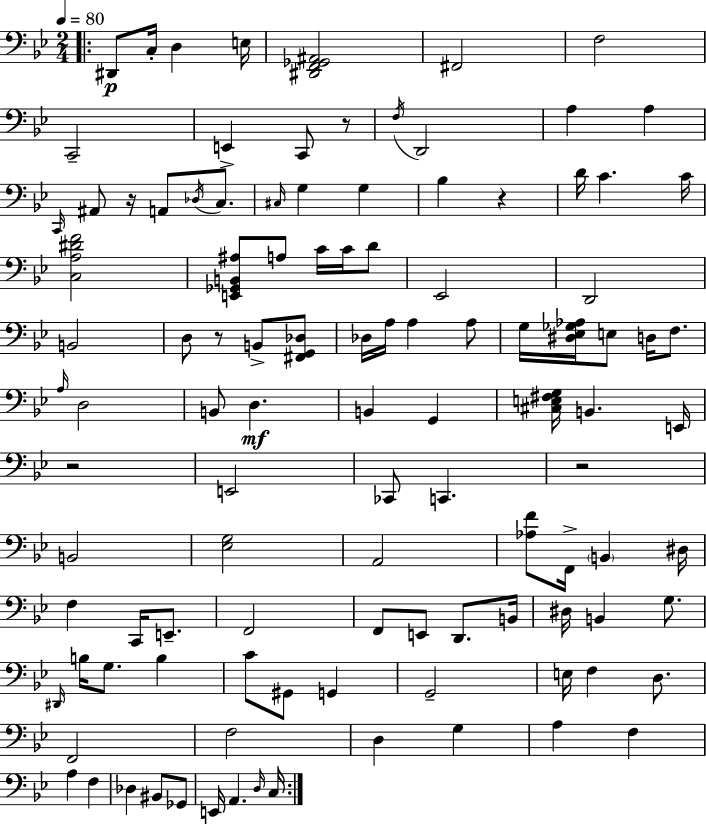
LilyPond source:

{
  \clef bass
  \numericTimeSignature
  \time 2/4
  \key bes \major
  \tempo 4 = 80
  \repeat volta 2 { \bar ".|:" dis,8\p c16-. d4 e16 | <dis, f, ges, ais,>2 | fis,2 | f2 | \break c,2-- | e,4-> c,8 r8 | \acciaccatura { f16 } d,2 | a4 a4 | \break \grace { c,16 } ais,8 r16 a,8 \acciaccatura { des16 } c8. | \grace { cis16 } g4 g4 | bes4 r4 | d'16 c'4. c'16 | \break <c a dis' f'>2 | <e, ges, b, ais>8 a8 c'16 c'16 d'8 | ees,2 | d,2 | \break b,2 | d8 r8 b,8-> <fis, g, des>8 | des16 a16 a4 a8 | g16 <dis ees ges aes>16 e8 d16 f8. | \break \grace { a16 } d2 | b,8 d4.\mf | b,4 g,4 | <cis e fis g>16 b,4. e,16 | \break r2 | e,2 | ces,8 c,4. | r2 | \break b,2 | <ees g>2 | a,2 | <aes f'>8 f,16-> \parenthesize b,4 dis16 | \break f4 c,16 e,8.-- | f,2 | f,8 e,8 d,8. b,16 | dis16 b,4 g8. | \break \grace { dis,16 } b16 g8. b4 | c'8 gis,8 g,4 | g,2-- | e16 f4 d8. | \break f,2 | f2 | d4 g4 | a4 f4 | \break a4 f4 | des4 bis,8 ges,8 | e,16 a,4. \grace { d16 } c16 | }
}